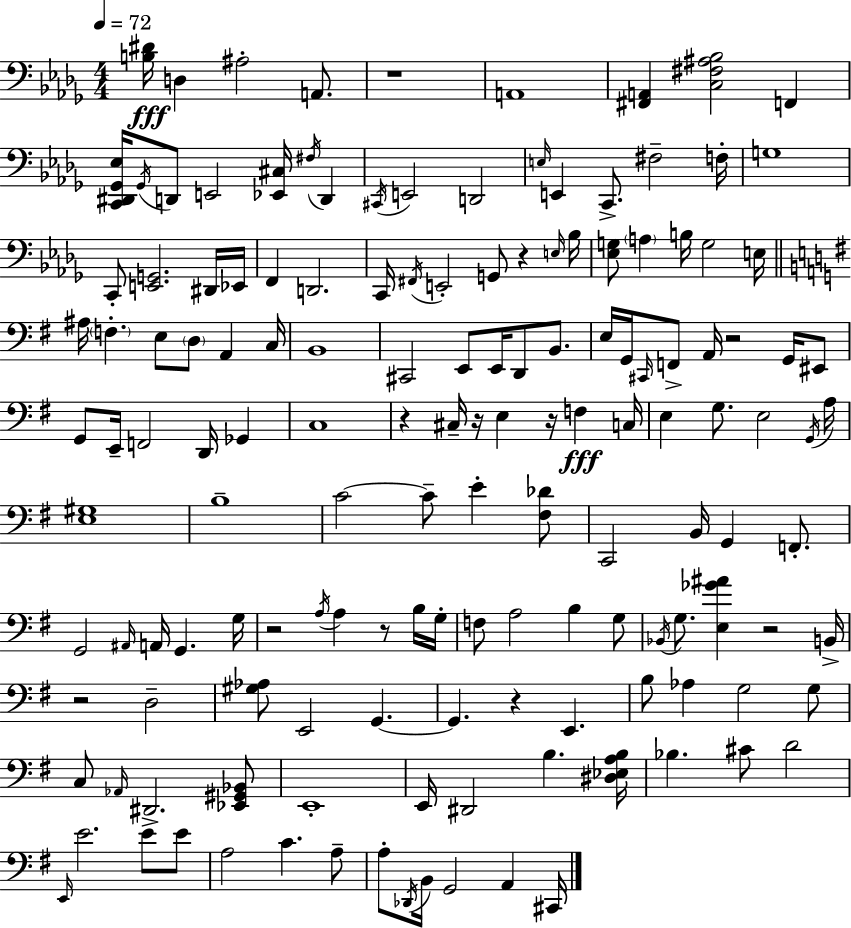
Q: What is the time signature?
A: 4/4